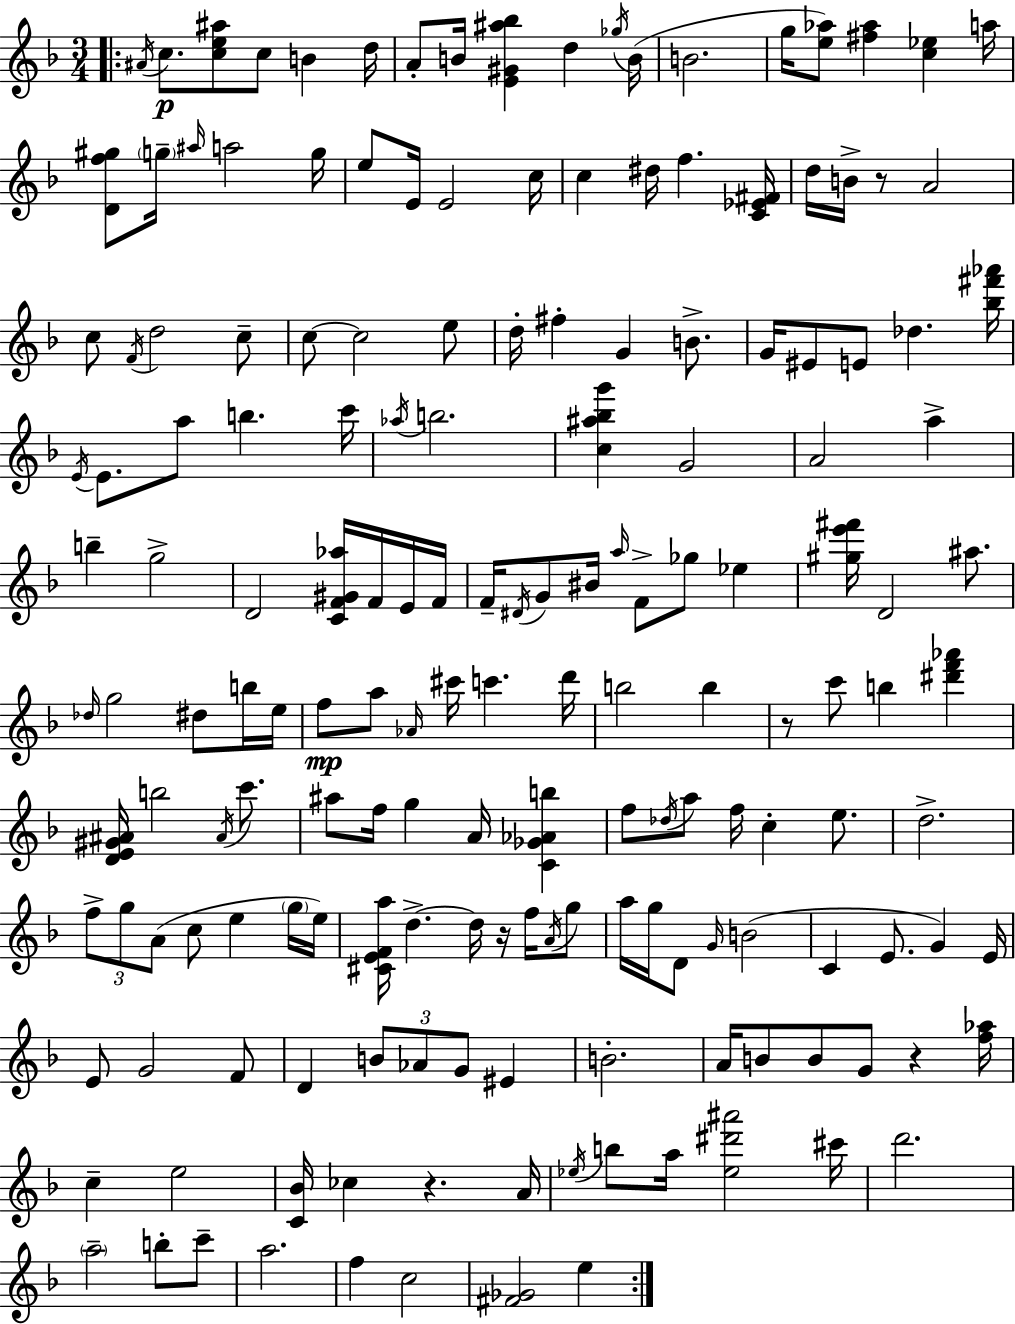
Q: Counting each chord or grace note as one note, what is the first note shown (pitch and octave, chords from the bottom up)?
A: A#4